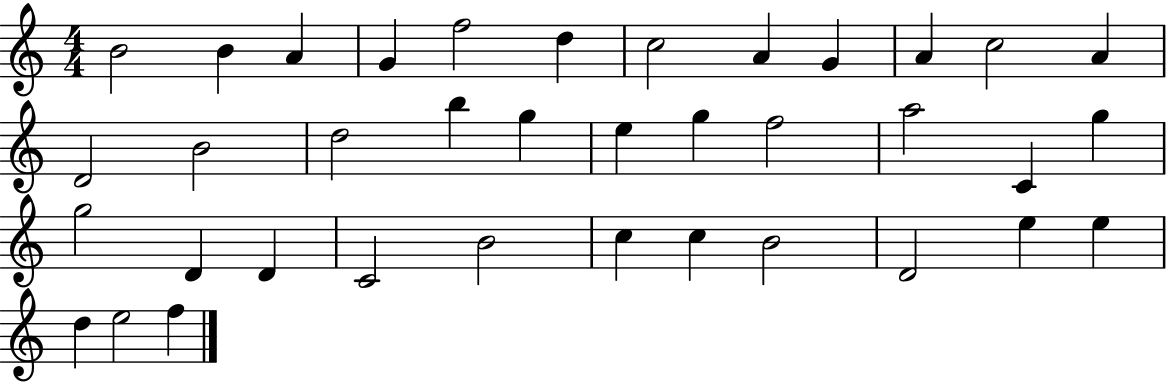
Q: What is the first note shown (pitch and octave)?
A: B4